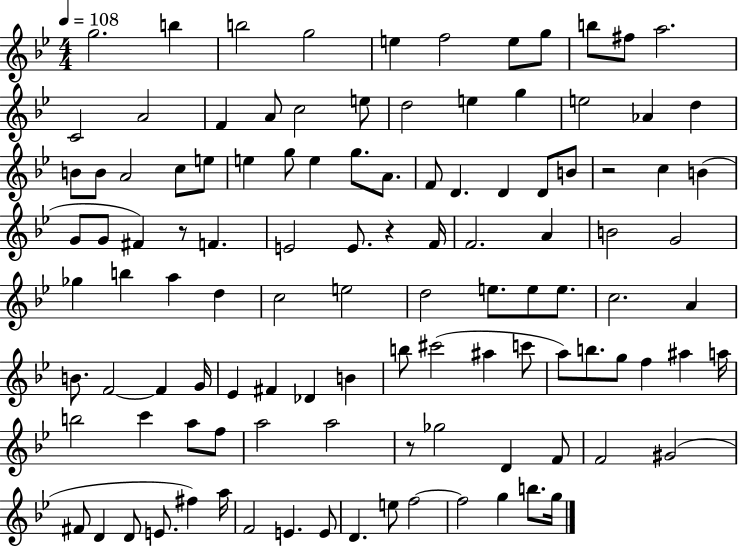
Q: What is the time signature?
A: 4/4